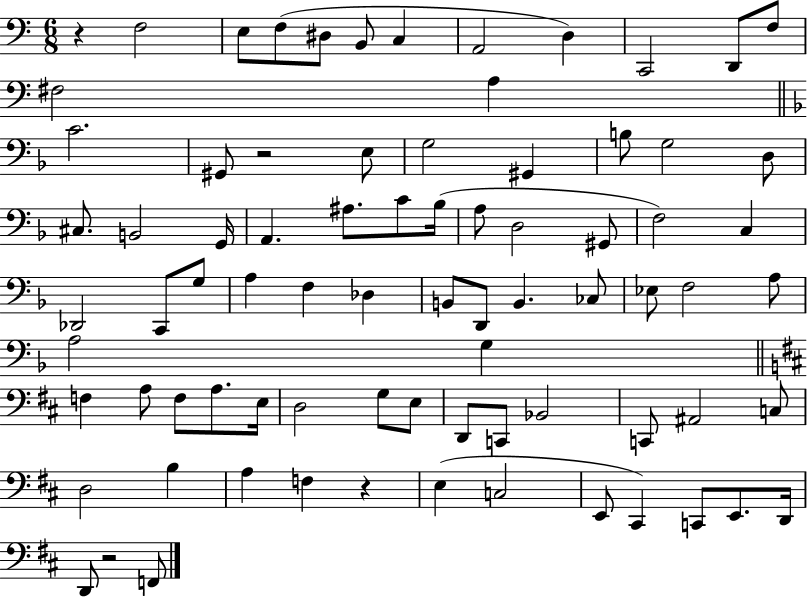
X:1
T:
M:6/8
L:1/8
K:C clef=bass
z2 F,4 | E, (F, ^D, B,, C,2 | A,,4 D,2) | C,,4 D,, F, |
^F,4 A,2 ||
K:Dm clef=bass
C6 | ^G,, z4 E, | G,4 ^G,,2 | =B, G,4 D, |
^C,3/2 =B,,4 G,,/2 | A,,3 ^A,3/2 C (B,/2 | A, D,4 ^G,, | F,4) C,2 |
_D,,4 C,, G, | A,2 F,2 _D,2 | =B,, D,, =B,,3 _C, | _E, F,4 A, |
A,4 G,2 ||
K:D clef=bass
=F,2 A, =F, A,3/2 E,/2 | D,4 G, E, | D,, =C,, _B,,4 | =C,, ^A,,4 =C, |
D,4 B,2 | A,2 =F,2 z2 | (E,2 =C,4 | E,, C,,2) =C,, E,,3/2 D,,/2 |
D,, z4 =F,, |]